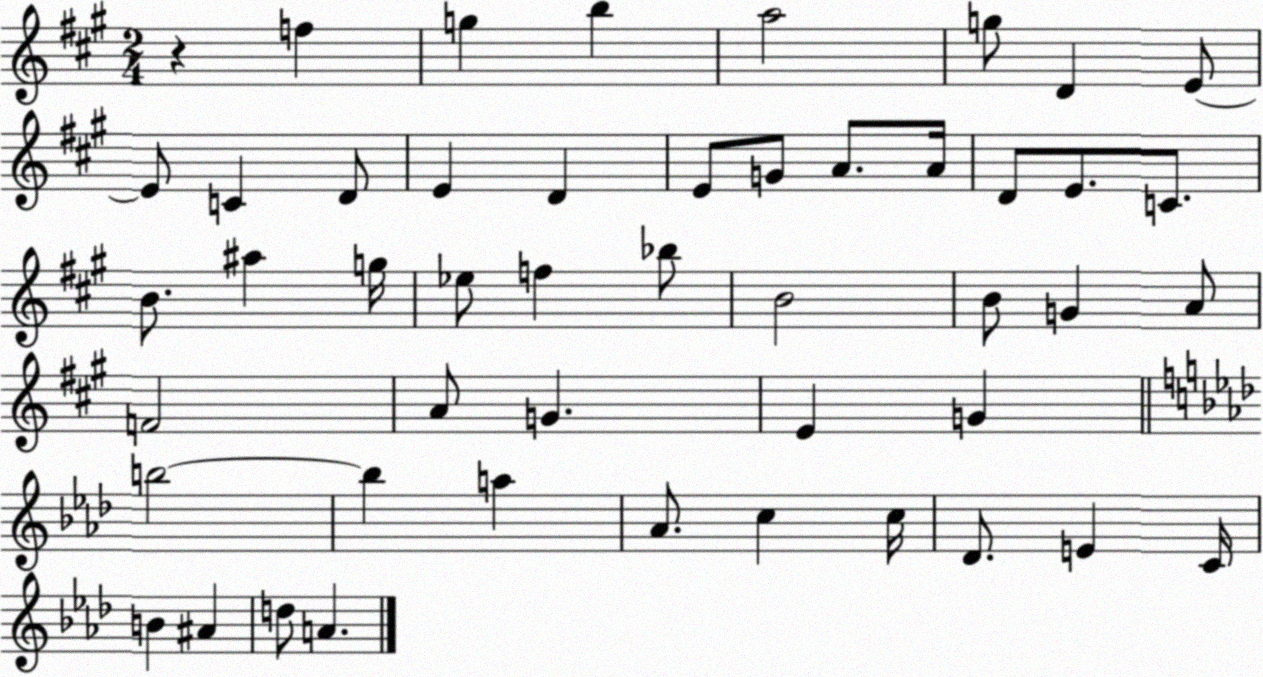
X:1
T:
M:2/4
L:1/8
K:A
z2 =f2 | =g2 b2 | a4 | =g D2 E- |
E =C2 D | E2 D2 | E =G A3/2 A/2 | D E3/2 =C3/2 |
B3/2 ^a2 =g/2 | _e =f2 _b | B4 | B =G2 A |
=F4 | A =G3 | E2 =G2 ||
K:Fm
=b4- | =b2 =a2 | A3/2 c2 c/2 | D3/2 =E2 C/2 |
=B2 ^A2 | =d =A3 |]